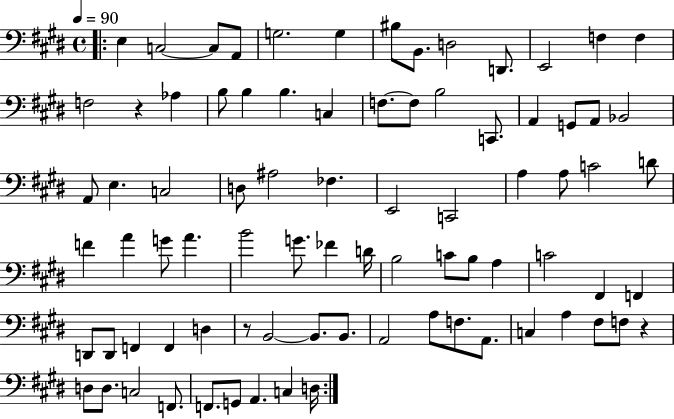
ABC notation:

X:1
T:
M:C
L:1/8
Q:1/4=90
K:E clef=bass
|: E,2 =C,4- =C, A,, | =G,6 =G,2 | ^B, =B,,3/2 =D,4 =D,,3/2 | E,,4 =F,2 =F,2 |
=F,4 z2 _A,2 | B, B,2 B,3 =C,2 | =F,3/2- =F, B,4 =C,,3/2 | A,,2 =G,, A,, _B,,4 |
A,, E,3 =C,4 | =D, ^A,4 _F,3 | E,,4 =C,,4 | A,2 A, =C4 =D |
=F2 A2 =G A3 | B4 =G3/2 _F2 =D/2 | B,4 =C B, A,2 | =C4 F,,2 =F,,2 |
=D,, =D,, =F,,2 =F,,2 =D,2 | z B,,4- B,,3/2 B,,3/2 | A,,4 A, =F,3/2 A,,3/2 | =C,2 A,2 F, =F, z2 |
=D, =D,3/2 =C,4 =F,,3/2 | =F,,3/2 =G,, A,,3 =C,2 =D,/2 :|